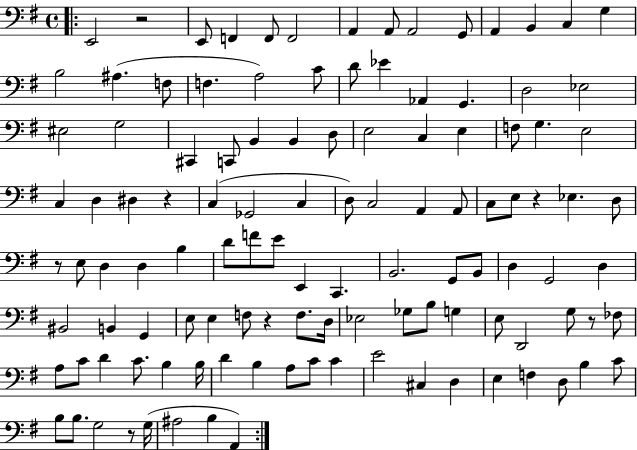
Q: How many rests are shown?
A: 7